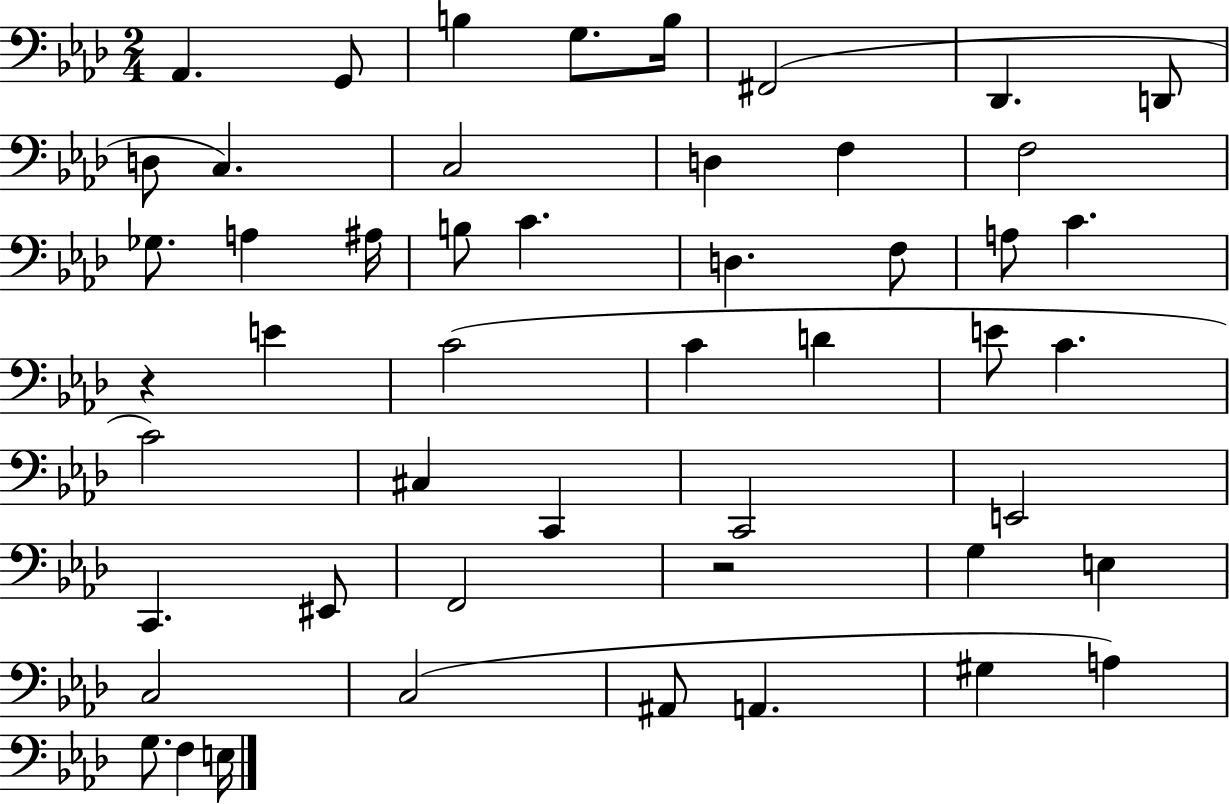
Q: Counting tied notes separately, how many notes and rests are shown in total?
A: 50